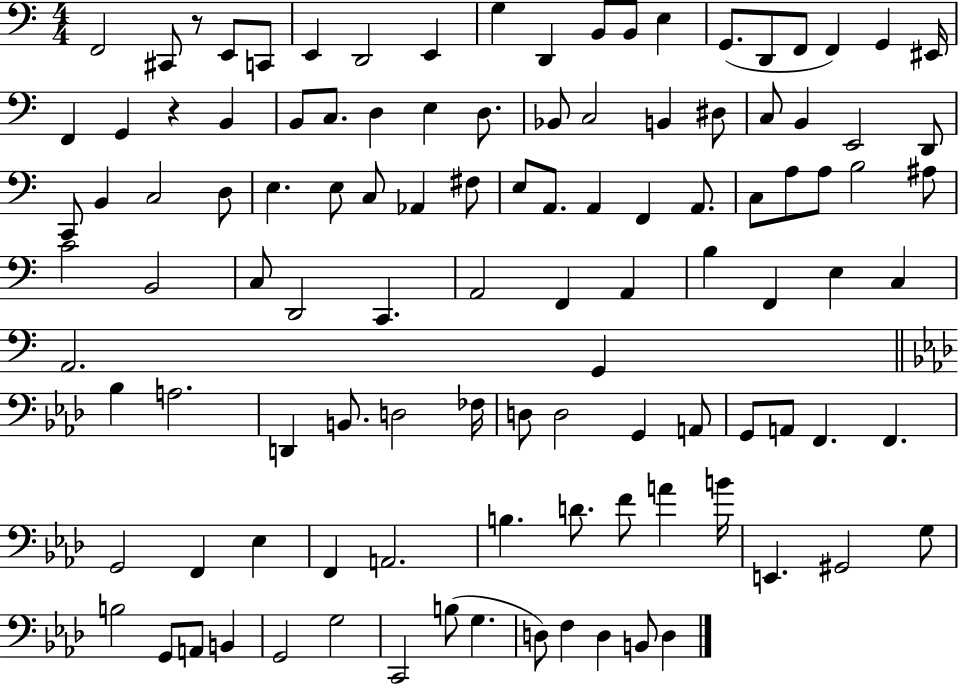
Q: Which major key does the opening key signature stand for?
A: C major